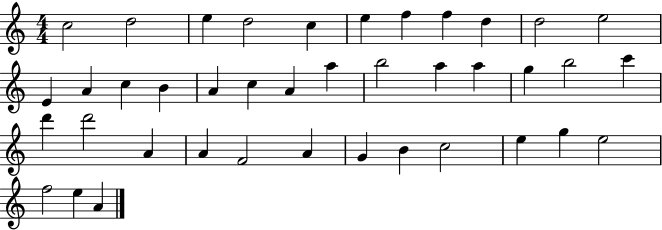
X:1
T:
M:4/4
L:1/8
K:C
c4 d4 | e2 d4 c2 | e2 f2 f2 d2 | d4 e4 |
E2 A2 c2 B2 | A2 c2 A2 a2 | b4 a2 a2 | g2 b4 c'2 |
d'2 d'4 A2 | A2 F4 A2 | G2 B2 c4 | e2 g2 e4 |
f4 e2 A2 |]